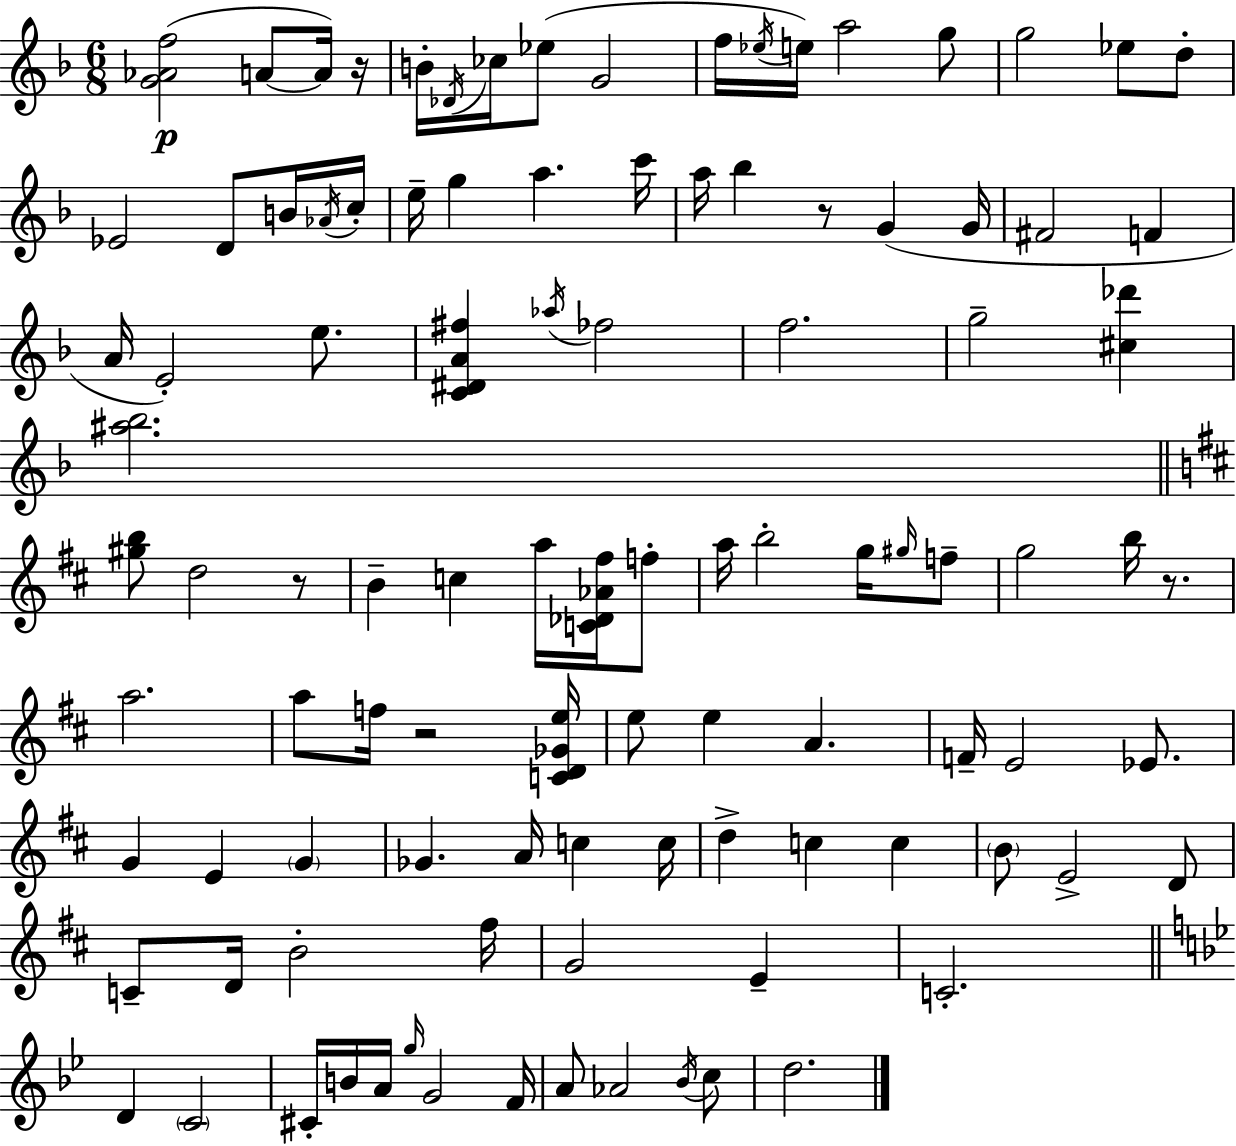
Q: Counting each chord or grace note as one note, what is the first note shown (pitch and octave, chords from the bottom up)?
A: [G4,Ab4,F5]